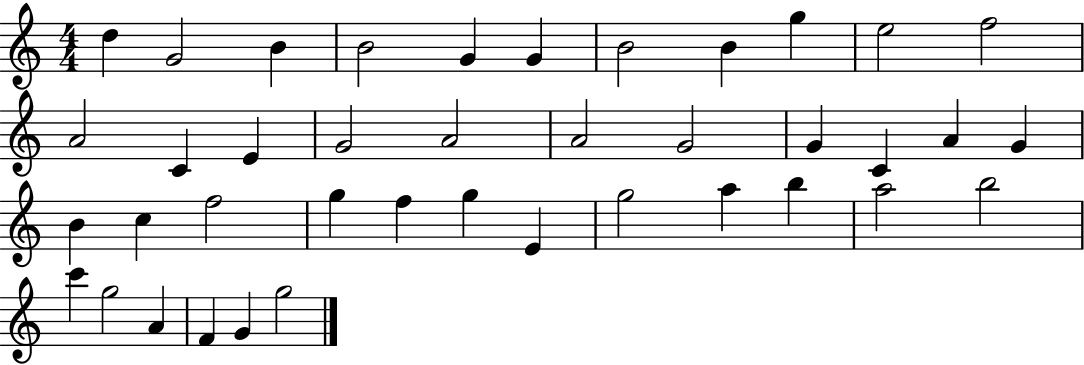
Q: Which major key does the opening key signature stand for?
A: C major